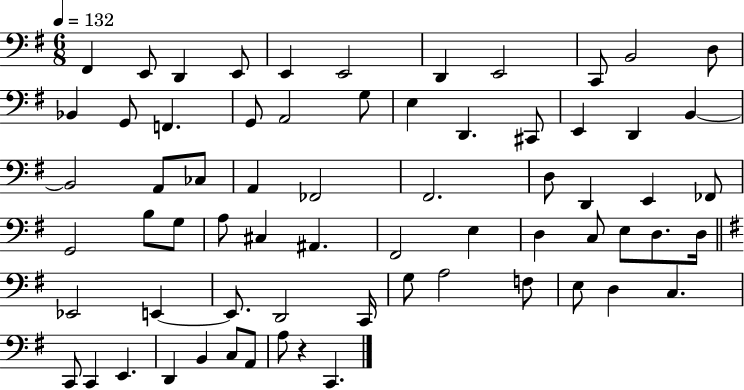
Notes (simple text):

F#2/q E2/e D2/q E2/e E2/q E2/h D2/q E2/h C2/e B2/h D3/e Bb2/q G2/e F2/q. G2/e A2/h G3/e E3/q D2/q. C#2/e E2/q D2/q B2/q B2/h A2/e Cb3/e A2/q Fb2/h F#2/h. D3/e D2/q E2/q Fb2/e G2/h B3/e G3/e A3/e C#3/q A#2/q. F#2/h E3/q D3/q C3/e E3/e D3/e. D3/s Eb2/h E2/q E2/e. D2/h C2/s G3/e A3/h F3/e E3/e D3/q C3/q. C2/e C2/q E2/q. D2/q B2/q C3/e A2/e A3/e R/q C2/q.